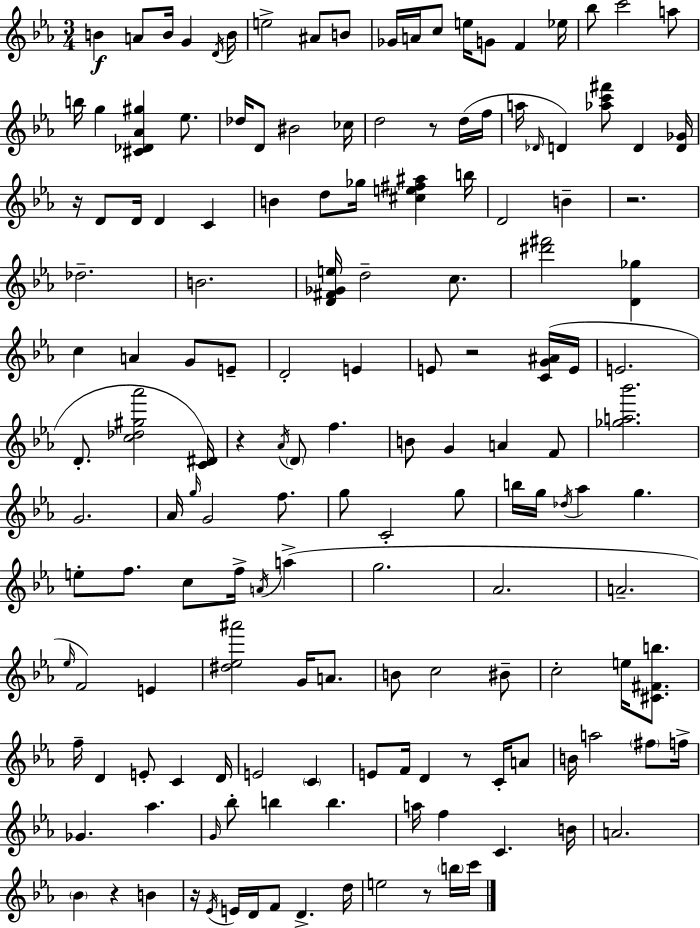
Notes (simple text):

B4/q A4/e B4/s G4/q {D4/s} B4/s E5/h A#4/e B4/e Gb4/s A4/s C5/e E5/s G4/e F4/q Eb5/s Bb5/e C6/h A5/e B5/s G5/q [C#4,Db4,Ab4,G#5]/q Eb5/e. Db5/s D4/e B#4/h Cb5/s D5/h R/e D5/s F5/s A5/s {Db4/s} D4/q [Ab5,C6,F#6]/e D4/q [D4,Gb4]/s R/s D4/e D4/s D4/q C4/q B4/q D5/e Gb5/s [C#5,E5,F#5,A#5]/q B5/s D4/h B4/q R/h. Db5/h. B4/h. [D4,F#4,Gb4,E5]/s D5/h C5/e. [D#6,F#6]/h [D4,Gb5]/q C5/q A4/q G4/e E4/e D4/h E4/q E4/e R/h [C4,G4,A#4]/s E4/s E4/h. D4/e. [C5,Db5,G#5,Ab6]/h [C4,D#4]/s R/q {Ab4/s} D4/e F5/q. B4/e G4/q A4/q F4/e [Gb5,A5,Bb6]/h. G4/h. Ab4/s {G5/s} G4/h F5/e. G5/e C4/h G5/e B5/s G5/s {Db5/s} Ab5/q G5/q. E5/e F5/e. C5/e F5/s {A4/s} A5/q G5/h. Ab4/h. A4/h. {Eb5/s} F4/h E4/q [D#5,Eb5,A#6]/h G4/s A4/e. B4/e C5/h B#4/e C5/h E5/s [C#4,F#4,B5]/e. F5/s D4/q E4/e C4/q D4/s E4/h C4/q E4/e F4/s D4/q R/e C4/s A4/e B4/s A5/h F#5/e F5/s Gb4/q. Ab5/q. {G4/s} Bb5/e B5/q B5/q. A5/s F5/q C4/q. B4/s A4/h. Bb4/q R/q B4/q R/s {Eb4/s} E4/s D4/s F4/e D4/q. D5/s E5/h R/e B5/s C6/s